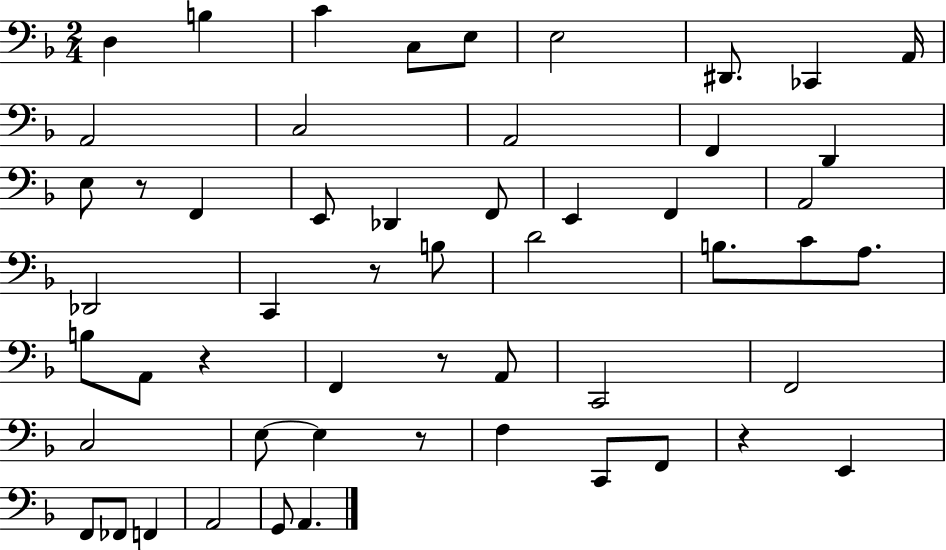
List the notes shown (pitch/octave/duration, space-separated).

D3/q B3/q C4/q C3/e E3/e E3/h D#2/e. Cb2/q A2/s A2/h C3/h A2/h F2/q D2/q E3/e R/e F2/q E2/e Db2/q F2/e E2/q F2/q A2/h Db2/h C2/q R/e B3/e D4/h B3/e. C4/e A3/e. B3/e A2/e R/q F2/q R/e A2/e C2/h F2/h C3/h E3/e E3/q R/e F3/q C2/e F2/e R/q E2/q F2/e Fb2/e F2/q A2/h G2/e A2/q.